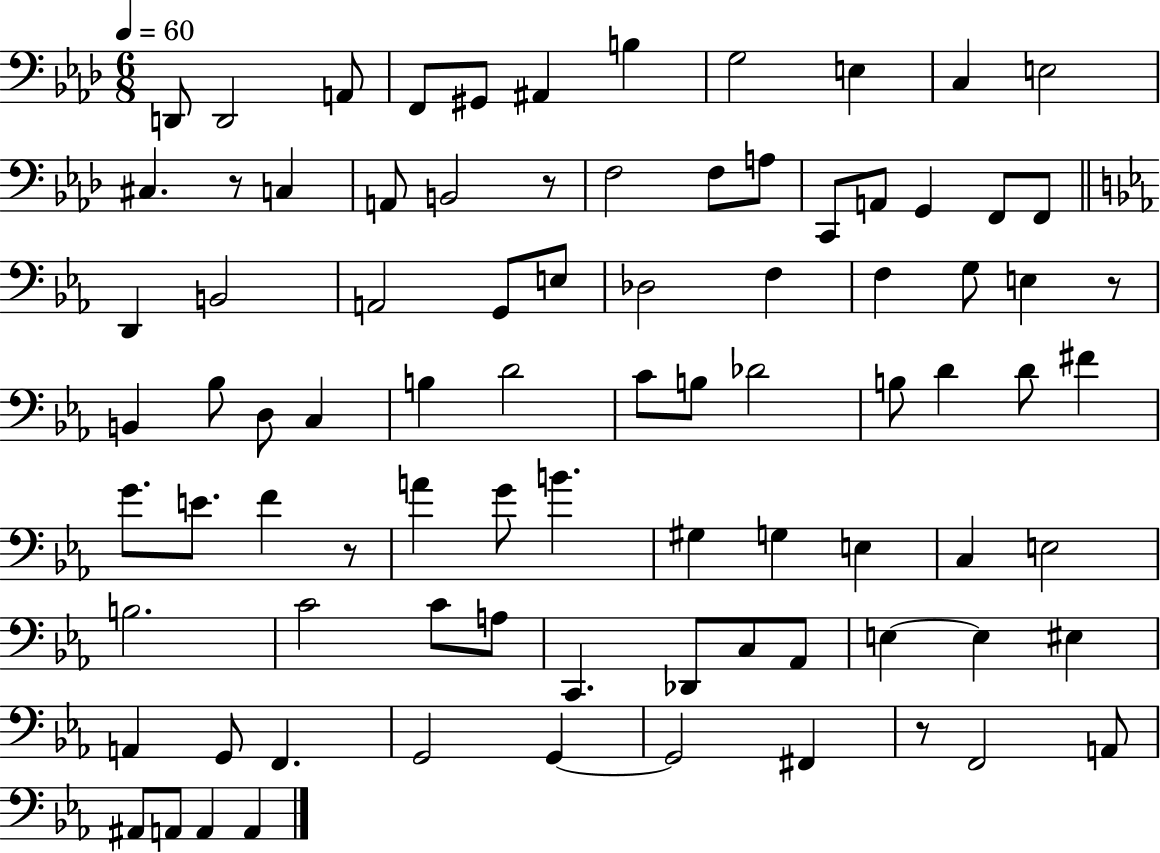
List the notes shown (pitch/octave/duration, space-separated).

D2/e D2/h A2/e F2/e G#2/e A#2/q B3/q G3/h E3/q C3/q E3/h C#3/q. R/e C3/q A2/e B2/h R/e F3/h F3/e A3/e C2/e A2/e G2/q F2/e F2/e D2/q B2/h A2/h G2/e E3/e Db3/h F3/q F3/q G3/e E3/q R/e B2/q Bb3/e D3/e C3/q B3/q D4/h C4/e B3/e Db4/h B3/e D4/q D4/e F#4/q G4/e. E4/e. F4/q R/e A4/q G4/e B4/q. G#3/q G3/q E3/q C3/q E3/h B3/h. C4/h C4/e A3/e C2/q. Db2/e C3/e Ab2/e E3/q E3/q E#3/q A2/q G2/e F2/q. G2/h G2/q G2/h F#2/q R/e F2/h A2/e A#2/e A2/e A2/q A2/q